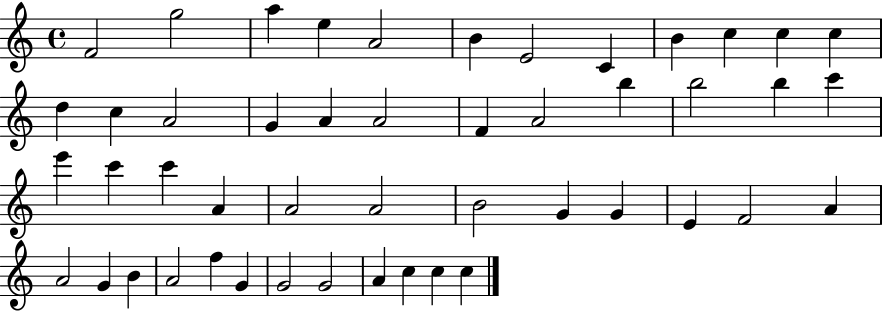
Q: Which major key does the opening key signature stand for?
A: C major